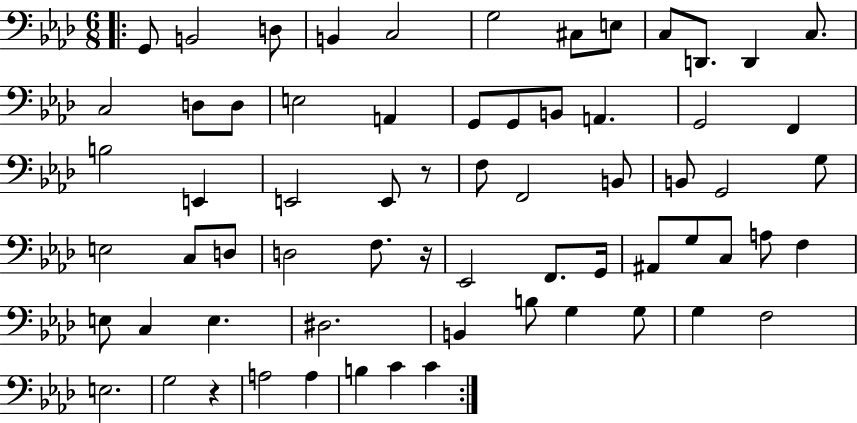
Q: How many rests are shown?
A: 3